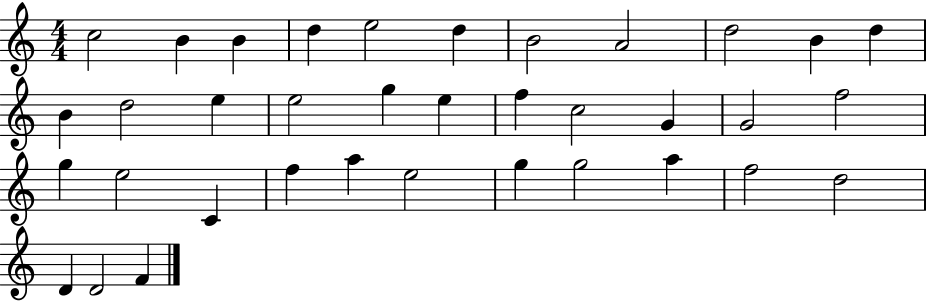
C5/h B4/q B4/q D5/q E5/h D5/q B4/h A4/h D5/h B4/q D5/q B4/q D5/h E5/q E5/h G5/q E5/q F5/q C5/h G4/q G4/h F5/h G5/q E5/h C4/q F5/q A5/q E5/h G5/q G5/h A5/q F5/h D5/h D4/q D4/h F4/q